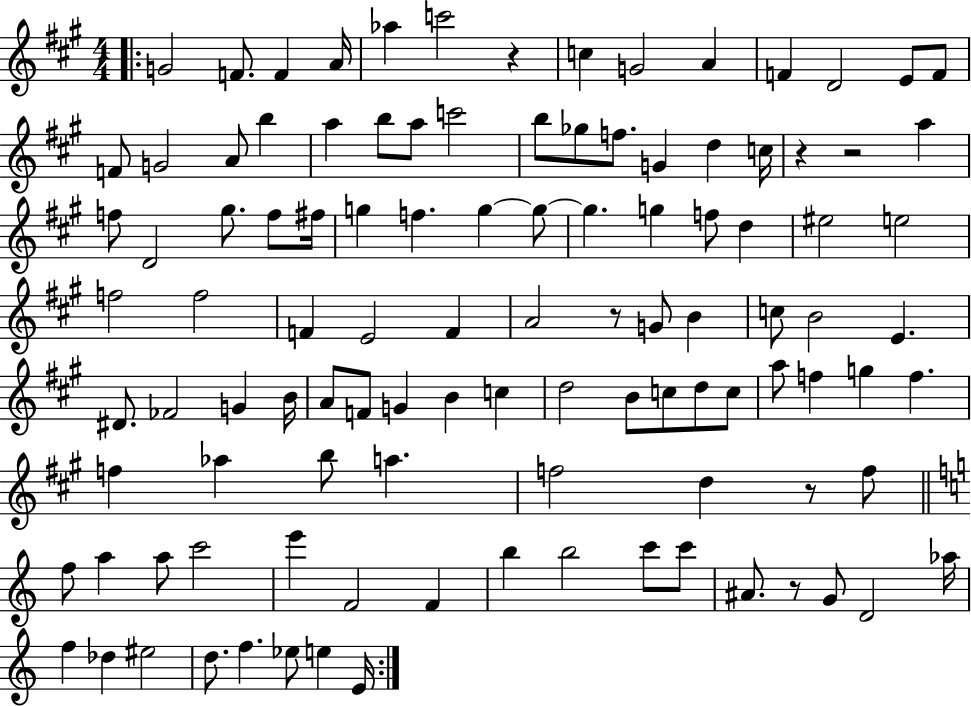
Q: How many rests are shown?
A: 6